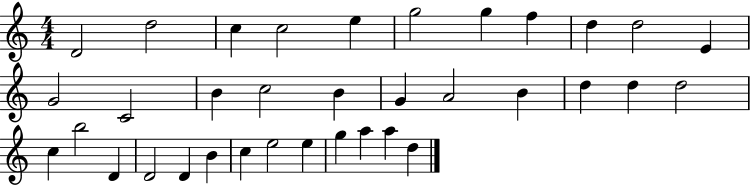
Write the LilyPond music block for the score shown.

{
  \clef treble
  \numericTimeSignature
  \time 4/4
  \key c \major
  d'2 d''2 | c''4 c''2 e''4 | g''2 g''4 f''4 | d''4 d''2 e'4 | \break g'2 c'2 | b'4 c''2 b'4 | g'4 a'2 b'4 | d''4 d''4 d''2 | \break c''4 b''2 d'4 | d'2 d'4 b'4 | c''4 e''2 e''4 | g''4 a''4 a''4 d''4 | \break \bar "|."
}